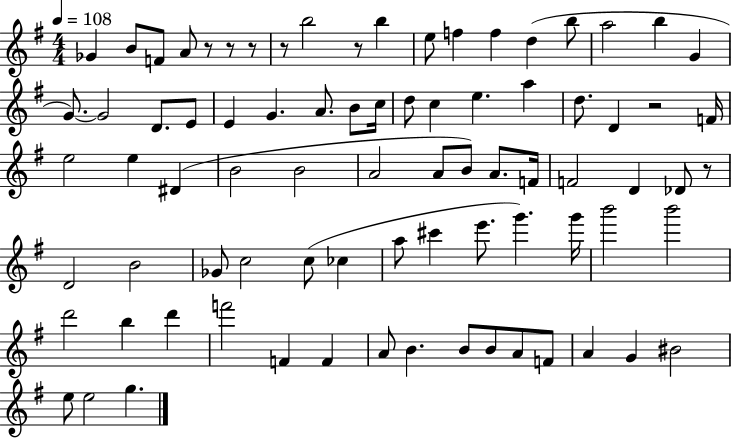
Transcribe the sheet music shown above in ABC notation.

X:1
T:
M:4/4
L:1/8
Q:1/4=108
K:G
_G2 B =F A z z z | z b4 z b2 | e =f2 =f2 (d2 b | a4 b2 G2 |
G3/2-) G4 D3/2 E | E2 G3 A3/2 B c/2 | d c2 e3 a2 | d3/2 D2 z4 =F/2 |
e4 e2 (^D2 | B4 B4 | A4 A B) A3/2 =F/2 | =F4 D2 _D z |
D4 B4 | _G c4 (c _c2 | a ^c'2 e'3/2 g'3) g'/2 | b'4 b'4 |
d'4 b2 d'2 | =f'4 =F2 =F2 | A B3 B B A =F | A2 G2 ^B4 |
e e4 g3 |]